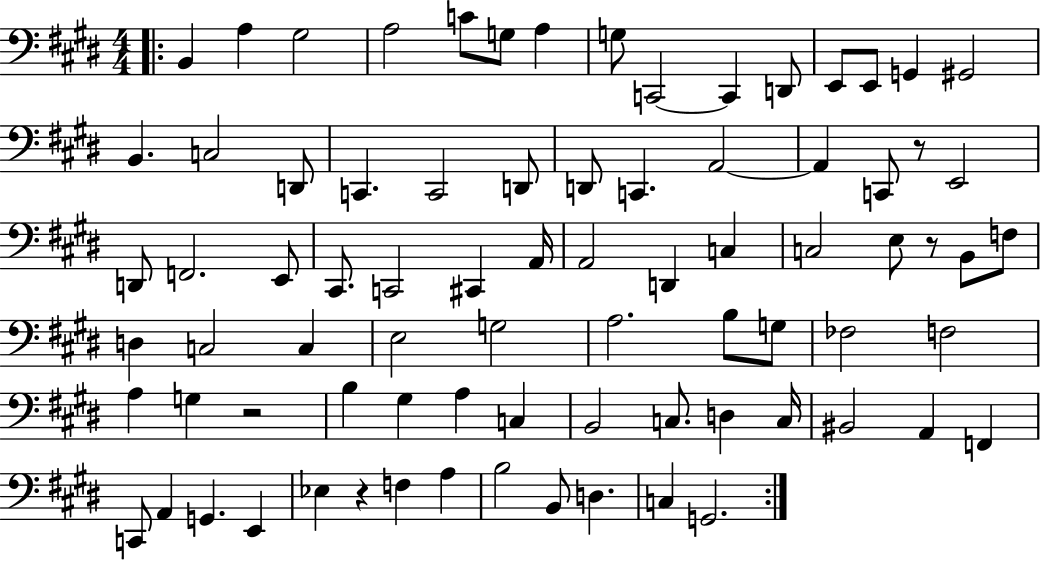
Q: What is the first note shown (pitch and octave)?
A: B2